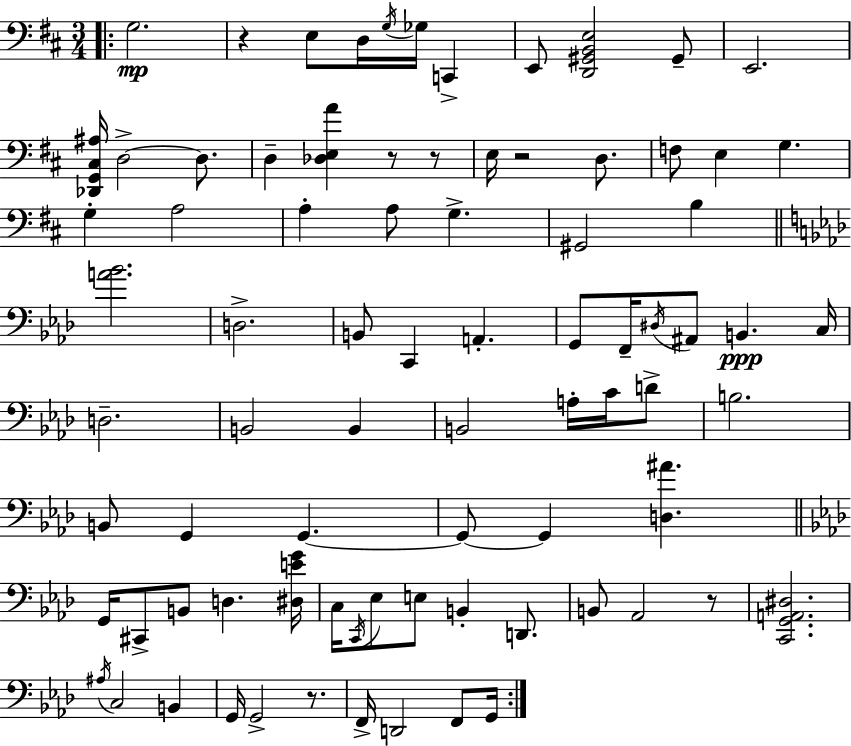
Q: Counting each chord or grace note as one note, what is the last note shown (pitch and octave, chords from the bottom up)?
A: G2